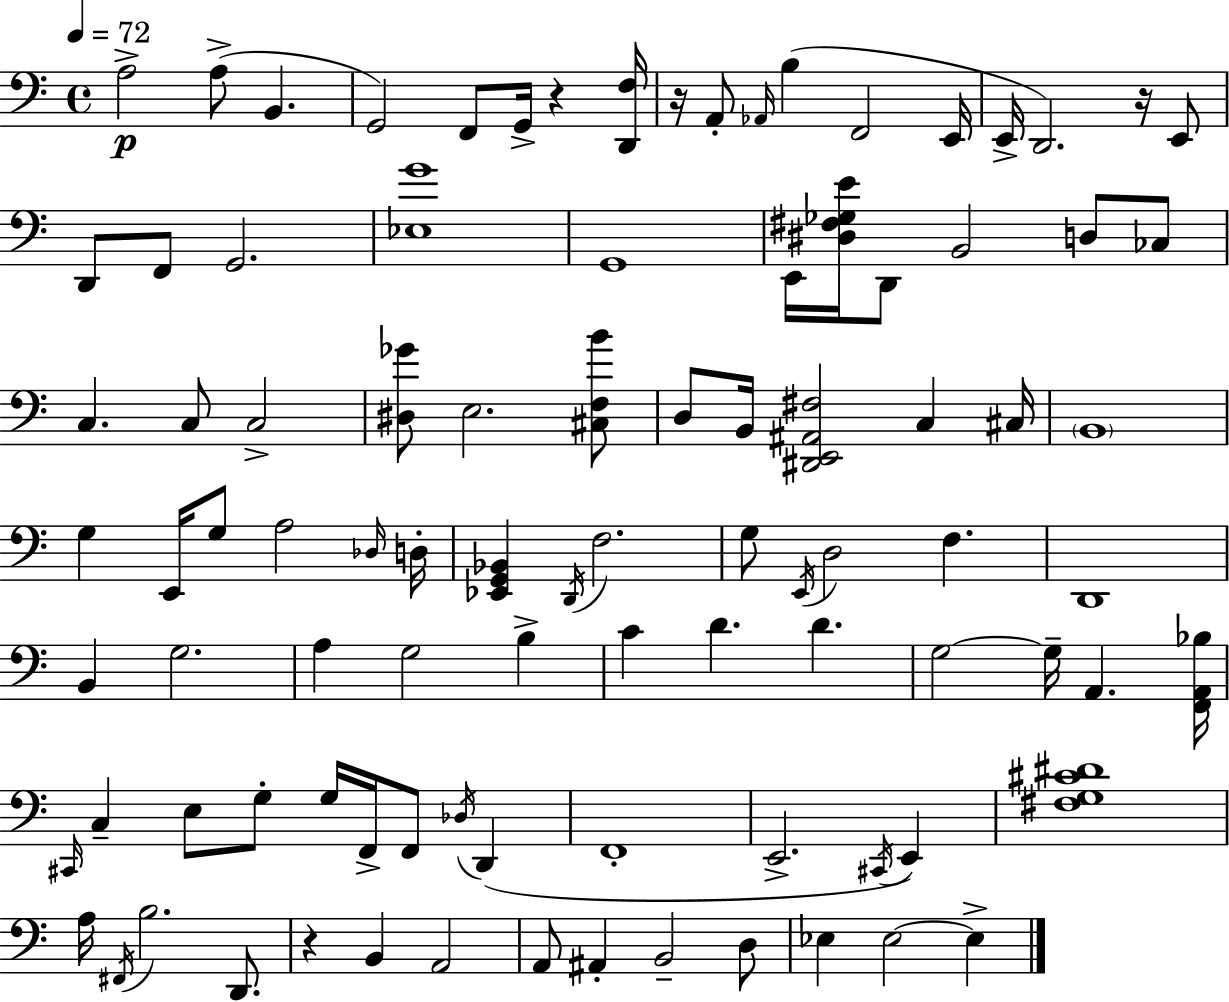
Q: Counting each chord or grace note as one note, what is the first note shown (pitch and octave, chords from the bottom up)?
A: A3